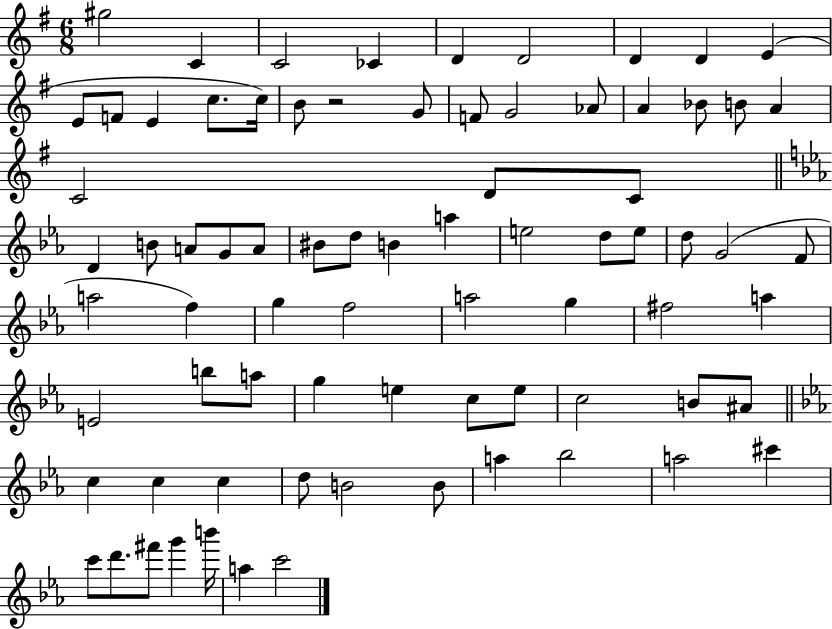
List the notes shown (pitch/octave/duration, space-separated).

G#5/h C4/q C4/h Cb4/q D4/q D4/h D4/q D4/q E4/q E4/e F4/e E4/q C5/e. C5/s B4/e R/h G4/e F4/e G4/h Ab4/e A4/q Bb4/e B4/e A4/q C4/h D4/e C4/e D4/q B4/e A4/e G4/e A4/e B#4/e D5/e B4/q A5/q E5/h D5/e E5/e D5/e G4/h F4/e A5/h F5/q G5/q F5/h A5/h G5/q F#5/h A5/q E4/h B5/e A5/e G5/q E5/q C5/e E5/e C5/h B4/e A#4/e C5/q C5/q C5/q D5/e B4/h B4/e A5/q Bb5/h A5/h C#6/q C6/e D6/e. F#6/e G6/q B6/s A5/q C6/h